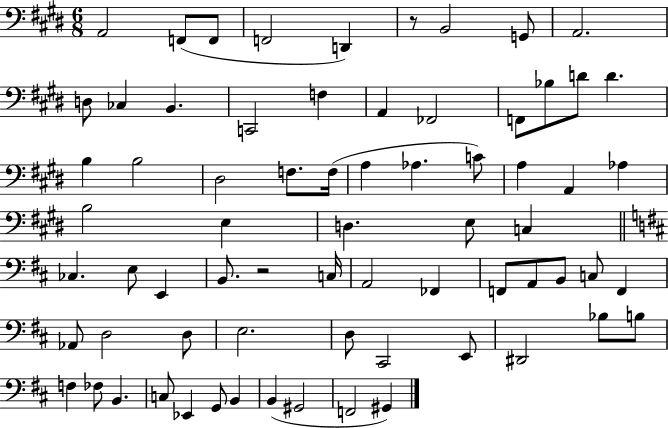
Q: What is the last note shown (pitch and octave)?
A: G#2